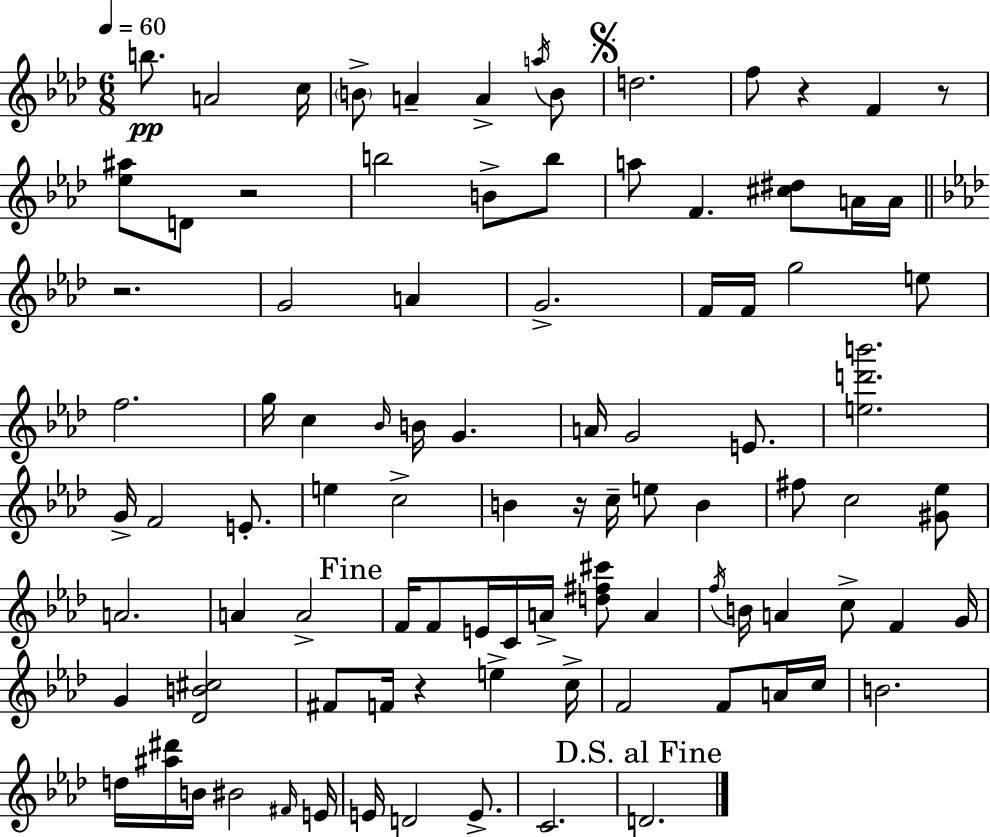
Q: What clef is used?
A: treble